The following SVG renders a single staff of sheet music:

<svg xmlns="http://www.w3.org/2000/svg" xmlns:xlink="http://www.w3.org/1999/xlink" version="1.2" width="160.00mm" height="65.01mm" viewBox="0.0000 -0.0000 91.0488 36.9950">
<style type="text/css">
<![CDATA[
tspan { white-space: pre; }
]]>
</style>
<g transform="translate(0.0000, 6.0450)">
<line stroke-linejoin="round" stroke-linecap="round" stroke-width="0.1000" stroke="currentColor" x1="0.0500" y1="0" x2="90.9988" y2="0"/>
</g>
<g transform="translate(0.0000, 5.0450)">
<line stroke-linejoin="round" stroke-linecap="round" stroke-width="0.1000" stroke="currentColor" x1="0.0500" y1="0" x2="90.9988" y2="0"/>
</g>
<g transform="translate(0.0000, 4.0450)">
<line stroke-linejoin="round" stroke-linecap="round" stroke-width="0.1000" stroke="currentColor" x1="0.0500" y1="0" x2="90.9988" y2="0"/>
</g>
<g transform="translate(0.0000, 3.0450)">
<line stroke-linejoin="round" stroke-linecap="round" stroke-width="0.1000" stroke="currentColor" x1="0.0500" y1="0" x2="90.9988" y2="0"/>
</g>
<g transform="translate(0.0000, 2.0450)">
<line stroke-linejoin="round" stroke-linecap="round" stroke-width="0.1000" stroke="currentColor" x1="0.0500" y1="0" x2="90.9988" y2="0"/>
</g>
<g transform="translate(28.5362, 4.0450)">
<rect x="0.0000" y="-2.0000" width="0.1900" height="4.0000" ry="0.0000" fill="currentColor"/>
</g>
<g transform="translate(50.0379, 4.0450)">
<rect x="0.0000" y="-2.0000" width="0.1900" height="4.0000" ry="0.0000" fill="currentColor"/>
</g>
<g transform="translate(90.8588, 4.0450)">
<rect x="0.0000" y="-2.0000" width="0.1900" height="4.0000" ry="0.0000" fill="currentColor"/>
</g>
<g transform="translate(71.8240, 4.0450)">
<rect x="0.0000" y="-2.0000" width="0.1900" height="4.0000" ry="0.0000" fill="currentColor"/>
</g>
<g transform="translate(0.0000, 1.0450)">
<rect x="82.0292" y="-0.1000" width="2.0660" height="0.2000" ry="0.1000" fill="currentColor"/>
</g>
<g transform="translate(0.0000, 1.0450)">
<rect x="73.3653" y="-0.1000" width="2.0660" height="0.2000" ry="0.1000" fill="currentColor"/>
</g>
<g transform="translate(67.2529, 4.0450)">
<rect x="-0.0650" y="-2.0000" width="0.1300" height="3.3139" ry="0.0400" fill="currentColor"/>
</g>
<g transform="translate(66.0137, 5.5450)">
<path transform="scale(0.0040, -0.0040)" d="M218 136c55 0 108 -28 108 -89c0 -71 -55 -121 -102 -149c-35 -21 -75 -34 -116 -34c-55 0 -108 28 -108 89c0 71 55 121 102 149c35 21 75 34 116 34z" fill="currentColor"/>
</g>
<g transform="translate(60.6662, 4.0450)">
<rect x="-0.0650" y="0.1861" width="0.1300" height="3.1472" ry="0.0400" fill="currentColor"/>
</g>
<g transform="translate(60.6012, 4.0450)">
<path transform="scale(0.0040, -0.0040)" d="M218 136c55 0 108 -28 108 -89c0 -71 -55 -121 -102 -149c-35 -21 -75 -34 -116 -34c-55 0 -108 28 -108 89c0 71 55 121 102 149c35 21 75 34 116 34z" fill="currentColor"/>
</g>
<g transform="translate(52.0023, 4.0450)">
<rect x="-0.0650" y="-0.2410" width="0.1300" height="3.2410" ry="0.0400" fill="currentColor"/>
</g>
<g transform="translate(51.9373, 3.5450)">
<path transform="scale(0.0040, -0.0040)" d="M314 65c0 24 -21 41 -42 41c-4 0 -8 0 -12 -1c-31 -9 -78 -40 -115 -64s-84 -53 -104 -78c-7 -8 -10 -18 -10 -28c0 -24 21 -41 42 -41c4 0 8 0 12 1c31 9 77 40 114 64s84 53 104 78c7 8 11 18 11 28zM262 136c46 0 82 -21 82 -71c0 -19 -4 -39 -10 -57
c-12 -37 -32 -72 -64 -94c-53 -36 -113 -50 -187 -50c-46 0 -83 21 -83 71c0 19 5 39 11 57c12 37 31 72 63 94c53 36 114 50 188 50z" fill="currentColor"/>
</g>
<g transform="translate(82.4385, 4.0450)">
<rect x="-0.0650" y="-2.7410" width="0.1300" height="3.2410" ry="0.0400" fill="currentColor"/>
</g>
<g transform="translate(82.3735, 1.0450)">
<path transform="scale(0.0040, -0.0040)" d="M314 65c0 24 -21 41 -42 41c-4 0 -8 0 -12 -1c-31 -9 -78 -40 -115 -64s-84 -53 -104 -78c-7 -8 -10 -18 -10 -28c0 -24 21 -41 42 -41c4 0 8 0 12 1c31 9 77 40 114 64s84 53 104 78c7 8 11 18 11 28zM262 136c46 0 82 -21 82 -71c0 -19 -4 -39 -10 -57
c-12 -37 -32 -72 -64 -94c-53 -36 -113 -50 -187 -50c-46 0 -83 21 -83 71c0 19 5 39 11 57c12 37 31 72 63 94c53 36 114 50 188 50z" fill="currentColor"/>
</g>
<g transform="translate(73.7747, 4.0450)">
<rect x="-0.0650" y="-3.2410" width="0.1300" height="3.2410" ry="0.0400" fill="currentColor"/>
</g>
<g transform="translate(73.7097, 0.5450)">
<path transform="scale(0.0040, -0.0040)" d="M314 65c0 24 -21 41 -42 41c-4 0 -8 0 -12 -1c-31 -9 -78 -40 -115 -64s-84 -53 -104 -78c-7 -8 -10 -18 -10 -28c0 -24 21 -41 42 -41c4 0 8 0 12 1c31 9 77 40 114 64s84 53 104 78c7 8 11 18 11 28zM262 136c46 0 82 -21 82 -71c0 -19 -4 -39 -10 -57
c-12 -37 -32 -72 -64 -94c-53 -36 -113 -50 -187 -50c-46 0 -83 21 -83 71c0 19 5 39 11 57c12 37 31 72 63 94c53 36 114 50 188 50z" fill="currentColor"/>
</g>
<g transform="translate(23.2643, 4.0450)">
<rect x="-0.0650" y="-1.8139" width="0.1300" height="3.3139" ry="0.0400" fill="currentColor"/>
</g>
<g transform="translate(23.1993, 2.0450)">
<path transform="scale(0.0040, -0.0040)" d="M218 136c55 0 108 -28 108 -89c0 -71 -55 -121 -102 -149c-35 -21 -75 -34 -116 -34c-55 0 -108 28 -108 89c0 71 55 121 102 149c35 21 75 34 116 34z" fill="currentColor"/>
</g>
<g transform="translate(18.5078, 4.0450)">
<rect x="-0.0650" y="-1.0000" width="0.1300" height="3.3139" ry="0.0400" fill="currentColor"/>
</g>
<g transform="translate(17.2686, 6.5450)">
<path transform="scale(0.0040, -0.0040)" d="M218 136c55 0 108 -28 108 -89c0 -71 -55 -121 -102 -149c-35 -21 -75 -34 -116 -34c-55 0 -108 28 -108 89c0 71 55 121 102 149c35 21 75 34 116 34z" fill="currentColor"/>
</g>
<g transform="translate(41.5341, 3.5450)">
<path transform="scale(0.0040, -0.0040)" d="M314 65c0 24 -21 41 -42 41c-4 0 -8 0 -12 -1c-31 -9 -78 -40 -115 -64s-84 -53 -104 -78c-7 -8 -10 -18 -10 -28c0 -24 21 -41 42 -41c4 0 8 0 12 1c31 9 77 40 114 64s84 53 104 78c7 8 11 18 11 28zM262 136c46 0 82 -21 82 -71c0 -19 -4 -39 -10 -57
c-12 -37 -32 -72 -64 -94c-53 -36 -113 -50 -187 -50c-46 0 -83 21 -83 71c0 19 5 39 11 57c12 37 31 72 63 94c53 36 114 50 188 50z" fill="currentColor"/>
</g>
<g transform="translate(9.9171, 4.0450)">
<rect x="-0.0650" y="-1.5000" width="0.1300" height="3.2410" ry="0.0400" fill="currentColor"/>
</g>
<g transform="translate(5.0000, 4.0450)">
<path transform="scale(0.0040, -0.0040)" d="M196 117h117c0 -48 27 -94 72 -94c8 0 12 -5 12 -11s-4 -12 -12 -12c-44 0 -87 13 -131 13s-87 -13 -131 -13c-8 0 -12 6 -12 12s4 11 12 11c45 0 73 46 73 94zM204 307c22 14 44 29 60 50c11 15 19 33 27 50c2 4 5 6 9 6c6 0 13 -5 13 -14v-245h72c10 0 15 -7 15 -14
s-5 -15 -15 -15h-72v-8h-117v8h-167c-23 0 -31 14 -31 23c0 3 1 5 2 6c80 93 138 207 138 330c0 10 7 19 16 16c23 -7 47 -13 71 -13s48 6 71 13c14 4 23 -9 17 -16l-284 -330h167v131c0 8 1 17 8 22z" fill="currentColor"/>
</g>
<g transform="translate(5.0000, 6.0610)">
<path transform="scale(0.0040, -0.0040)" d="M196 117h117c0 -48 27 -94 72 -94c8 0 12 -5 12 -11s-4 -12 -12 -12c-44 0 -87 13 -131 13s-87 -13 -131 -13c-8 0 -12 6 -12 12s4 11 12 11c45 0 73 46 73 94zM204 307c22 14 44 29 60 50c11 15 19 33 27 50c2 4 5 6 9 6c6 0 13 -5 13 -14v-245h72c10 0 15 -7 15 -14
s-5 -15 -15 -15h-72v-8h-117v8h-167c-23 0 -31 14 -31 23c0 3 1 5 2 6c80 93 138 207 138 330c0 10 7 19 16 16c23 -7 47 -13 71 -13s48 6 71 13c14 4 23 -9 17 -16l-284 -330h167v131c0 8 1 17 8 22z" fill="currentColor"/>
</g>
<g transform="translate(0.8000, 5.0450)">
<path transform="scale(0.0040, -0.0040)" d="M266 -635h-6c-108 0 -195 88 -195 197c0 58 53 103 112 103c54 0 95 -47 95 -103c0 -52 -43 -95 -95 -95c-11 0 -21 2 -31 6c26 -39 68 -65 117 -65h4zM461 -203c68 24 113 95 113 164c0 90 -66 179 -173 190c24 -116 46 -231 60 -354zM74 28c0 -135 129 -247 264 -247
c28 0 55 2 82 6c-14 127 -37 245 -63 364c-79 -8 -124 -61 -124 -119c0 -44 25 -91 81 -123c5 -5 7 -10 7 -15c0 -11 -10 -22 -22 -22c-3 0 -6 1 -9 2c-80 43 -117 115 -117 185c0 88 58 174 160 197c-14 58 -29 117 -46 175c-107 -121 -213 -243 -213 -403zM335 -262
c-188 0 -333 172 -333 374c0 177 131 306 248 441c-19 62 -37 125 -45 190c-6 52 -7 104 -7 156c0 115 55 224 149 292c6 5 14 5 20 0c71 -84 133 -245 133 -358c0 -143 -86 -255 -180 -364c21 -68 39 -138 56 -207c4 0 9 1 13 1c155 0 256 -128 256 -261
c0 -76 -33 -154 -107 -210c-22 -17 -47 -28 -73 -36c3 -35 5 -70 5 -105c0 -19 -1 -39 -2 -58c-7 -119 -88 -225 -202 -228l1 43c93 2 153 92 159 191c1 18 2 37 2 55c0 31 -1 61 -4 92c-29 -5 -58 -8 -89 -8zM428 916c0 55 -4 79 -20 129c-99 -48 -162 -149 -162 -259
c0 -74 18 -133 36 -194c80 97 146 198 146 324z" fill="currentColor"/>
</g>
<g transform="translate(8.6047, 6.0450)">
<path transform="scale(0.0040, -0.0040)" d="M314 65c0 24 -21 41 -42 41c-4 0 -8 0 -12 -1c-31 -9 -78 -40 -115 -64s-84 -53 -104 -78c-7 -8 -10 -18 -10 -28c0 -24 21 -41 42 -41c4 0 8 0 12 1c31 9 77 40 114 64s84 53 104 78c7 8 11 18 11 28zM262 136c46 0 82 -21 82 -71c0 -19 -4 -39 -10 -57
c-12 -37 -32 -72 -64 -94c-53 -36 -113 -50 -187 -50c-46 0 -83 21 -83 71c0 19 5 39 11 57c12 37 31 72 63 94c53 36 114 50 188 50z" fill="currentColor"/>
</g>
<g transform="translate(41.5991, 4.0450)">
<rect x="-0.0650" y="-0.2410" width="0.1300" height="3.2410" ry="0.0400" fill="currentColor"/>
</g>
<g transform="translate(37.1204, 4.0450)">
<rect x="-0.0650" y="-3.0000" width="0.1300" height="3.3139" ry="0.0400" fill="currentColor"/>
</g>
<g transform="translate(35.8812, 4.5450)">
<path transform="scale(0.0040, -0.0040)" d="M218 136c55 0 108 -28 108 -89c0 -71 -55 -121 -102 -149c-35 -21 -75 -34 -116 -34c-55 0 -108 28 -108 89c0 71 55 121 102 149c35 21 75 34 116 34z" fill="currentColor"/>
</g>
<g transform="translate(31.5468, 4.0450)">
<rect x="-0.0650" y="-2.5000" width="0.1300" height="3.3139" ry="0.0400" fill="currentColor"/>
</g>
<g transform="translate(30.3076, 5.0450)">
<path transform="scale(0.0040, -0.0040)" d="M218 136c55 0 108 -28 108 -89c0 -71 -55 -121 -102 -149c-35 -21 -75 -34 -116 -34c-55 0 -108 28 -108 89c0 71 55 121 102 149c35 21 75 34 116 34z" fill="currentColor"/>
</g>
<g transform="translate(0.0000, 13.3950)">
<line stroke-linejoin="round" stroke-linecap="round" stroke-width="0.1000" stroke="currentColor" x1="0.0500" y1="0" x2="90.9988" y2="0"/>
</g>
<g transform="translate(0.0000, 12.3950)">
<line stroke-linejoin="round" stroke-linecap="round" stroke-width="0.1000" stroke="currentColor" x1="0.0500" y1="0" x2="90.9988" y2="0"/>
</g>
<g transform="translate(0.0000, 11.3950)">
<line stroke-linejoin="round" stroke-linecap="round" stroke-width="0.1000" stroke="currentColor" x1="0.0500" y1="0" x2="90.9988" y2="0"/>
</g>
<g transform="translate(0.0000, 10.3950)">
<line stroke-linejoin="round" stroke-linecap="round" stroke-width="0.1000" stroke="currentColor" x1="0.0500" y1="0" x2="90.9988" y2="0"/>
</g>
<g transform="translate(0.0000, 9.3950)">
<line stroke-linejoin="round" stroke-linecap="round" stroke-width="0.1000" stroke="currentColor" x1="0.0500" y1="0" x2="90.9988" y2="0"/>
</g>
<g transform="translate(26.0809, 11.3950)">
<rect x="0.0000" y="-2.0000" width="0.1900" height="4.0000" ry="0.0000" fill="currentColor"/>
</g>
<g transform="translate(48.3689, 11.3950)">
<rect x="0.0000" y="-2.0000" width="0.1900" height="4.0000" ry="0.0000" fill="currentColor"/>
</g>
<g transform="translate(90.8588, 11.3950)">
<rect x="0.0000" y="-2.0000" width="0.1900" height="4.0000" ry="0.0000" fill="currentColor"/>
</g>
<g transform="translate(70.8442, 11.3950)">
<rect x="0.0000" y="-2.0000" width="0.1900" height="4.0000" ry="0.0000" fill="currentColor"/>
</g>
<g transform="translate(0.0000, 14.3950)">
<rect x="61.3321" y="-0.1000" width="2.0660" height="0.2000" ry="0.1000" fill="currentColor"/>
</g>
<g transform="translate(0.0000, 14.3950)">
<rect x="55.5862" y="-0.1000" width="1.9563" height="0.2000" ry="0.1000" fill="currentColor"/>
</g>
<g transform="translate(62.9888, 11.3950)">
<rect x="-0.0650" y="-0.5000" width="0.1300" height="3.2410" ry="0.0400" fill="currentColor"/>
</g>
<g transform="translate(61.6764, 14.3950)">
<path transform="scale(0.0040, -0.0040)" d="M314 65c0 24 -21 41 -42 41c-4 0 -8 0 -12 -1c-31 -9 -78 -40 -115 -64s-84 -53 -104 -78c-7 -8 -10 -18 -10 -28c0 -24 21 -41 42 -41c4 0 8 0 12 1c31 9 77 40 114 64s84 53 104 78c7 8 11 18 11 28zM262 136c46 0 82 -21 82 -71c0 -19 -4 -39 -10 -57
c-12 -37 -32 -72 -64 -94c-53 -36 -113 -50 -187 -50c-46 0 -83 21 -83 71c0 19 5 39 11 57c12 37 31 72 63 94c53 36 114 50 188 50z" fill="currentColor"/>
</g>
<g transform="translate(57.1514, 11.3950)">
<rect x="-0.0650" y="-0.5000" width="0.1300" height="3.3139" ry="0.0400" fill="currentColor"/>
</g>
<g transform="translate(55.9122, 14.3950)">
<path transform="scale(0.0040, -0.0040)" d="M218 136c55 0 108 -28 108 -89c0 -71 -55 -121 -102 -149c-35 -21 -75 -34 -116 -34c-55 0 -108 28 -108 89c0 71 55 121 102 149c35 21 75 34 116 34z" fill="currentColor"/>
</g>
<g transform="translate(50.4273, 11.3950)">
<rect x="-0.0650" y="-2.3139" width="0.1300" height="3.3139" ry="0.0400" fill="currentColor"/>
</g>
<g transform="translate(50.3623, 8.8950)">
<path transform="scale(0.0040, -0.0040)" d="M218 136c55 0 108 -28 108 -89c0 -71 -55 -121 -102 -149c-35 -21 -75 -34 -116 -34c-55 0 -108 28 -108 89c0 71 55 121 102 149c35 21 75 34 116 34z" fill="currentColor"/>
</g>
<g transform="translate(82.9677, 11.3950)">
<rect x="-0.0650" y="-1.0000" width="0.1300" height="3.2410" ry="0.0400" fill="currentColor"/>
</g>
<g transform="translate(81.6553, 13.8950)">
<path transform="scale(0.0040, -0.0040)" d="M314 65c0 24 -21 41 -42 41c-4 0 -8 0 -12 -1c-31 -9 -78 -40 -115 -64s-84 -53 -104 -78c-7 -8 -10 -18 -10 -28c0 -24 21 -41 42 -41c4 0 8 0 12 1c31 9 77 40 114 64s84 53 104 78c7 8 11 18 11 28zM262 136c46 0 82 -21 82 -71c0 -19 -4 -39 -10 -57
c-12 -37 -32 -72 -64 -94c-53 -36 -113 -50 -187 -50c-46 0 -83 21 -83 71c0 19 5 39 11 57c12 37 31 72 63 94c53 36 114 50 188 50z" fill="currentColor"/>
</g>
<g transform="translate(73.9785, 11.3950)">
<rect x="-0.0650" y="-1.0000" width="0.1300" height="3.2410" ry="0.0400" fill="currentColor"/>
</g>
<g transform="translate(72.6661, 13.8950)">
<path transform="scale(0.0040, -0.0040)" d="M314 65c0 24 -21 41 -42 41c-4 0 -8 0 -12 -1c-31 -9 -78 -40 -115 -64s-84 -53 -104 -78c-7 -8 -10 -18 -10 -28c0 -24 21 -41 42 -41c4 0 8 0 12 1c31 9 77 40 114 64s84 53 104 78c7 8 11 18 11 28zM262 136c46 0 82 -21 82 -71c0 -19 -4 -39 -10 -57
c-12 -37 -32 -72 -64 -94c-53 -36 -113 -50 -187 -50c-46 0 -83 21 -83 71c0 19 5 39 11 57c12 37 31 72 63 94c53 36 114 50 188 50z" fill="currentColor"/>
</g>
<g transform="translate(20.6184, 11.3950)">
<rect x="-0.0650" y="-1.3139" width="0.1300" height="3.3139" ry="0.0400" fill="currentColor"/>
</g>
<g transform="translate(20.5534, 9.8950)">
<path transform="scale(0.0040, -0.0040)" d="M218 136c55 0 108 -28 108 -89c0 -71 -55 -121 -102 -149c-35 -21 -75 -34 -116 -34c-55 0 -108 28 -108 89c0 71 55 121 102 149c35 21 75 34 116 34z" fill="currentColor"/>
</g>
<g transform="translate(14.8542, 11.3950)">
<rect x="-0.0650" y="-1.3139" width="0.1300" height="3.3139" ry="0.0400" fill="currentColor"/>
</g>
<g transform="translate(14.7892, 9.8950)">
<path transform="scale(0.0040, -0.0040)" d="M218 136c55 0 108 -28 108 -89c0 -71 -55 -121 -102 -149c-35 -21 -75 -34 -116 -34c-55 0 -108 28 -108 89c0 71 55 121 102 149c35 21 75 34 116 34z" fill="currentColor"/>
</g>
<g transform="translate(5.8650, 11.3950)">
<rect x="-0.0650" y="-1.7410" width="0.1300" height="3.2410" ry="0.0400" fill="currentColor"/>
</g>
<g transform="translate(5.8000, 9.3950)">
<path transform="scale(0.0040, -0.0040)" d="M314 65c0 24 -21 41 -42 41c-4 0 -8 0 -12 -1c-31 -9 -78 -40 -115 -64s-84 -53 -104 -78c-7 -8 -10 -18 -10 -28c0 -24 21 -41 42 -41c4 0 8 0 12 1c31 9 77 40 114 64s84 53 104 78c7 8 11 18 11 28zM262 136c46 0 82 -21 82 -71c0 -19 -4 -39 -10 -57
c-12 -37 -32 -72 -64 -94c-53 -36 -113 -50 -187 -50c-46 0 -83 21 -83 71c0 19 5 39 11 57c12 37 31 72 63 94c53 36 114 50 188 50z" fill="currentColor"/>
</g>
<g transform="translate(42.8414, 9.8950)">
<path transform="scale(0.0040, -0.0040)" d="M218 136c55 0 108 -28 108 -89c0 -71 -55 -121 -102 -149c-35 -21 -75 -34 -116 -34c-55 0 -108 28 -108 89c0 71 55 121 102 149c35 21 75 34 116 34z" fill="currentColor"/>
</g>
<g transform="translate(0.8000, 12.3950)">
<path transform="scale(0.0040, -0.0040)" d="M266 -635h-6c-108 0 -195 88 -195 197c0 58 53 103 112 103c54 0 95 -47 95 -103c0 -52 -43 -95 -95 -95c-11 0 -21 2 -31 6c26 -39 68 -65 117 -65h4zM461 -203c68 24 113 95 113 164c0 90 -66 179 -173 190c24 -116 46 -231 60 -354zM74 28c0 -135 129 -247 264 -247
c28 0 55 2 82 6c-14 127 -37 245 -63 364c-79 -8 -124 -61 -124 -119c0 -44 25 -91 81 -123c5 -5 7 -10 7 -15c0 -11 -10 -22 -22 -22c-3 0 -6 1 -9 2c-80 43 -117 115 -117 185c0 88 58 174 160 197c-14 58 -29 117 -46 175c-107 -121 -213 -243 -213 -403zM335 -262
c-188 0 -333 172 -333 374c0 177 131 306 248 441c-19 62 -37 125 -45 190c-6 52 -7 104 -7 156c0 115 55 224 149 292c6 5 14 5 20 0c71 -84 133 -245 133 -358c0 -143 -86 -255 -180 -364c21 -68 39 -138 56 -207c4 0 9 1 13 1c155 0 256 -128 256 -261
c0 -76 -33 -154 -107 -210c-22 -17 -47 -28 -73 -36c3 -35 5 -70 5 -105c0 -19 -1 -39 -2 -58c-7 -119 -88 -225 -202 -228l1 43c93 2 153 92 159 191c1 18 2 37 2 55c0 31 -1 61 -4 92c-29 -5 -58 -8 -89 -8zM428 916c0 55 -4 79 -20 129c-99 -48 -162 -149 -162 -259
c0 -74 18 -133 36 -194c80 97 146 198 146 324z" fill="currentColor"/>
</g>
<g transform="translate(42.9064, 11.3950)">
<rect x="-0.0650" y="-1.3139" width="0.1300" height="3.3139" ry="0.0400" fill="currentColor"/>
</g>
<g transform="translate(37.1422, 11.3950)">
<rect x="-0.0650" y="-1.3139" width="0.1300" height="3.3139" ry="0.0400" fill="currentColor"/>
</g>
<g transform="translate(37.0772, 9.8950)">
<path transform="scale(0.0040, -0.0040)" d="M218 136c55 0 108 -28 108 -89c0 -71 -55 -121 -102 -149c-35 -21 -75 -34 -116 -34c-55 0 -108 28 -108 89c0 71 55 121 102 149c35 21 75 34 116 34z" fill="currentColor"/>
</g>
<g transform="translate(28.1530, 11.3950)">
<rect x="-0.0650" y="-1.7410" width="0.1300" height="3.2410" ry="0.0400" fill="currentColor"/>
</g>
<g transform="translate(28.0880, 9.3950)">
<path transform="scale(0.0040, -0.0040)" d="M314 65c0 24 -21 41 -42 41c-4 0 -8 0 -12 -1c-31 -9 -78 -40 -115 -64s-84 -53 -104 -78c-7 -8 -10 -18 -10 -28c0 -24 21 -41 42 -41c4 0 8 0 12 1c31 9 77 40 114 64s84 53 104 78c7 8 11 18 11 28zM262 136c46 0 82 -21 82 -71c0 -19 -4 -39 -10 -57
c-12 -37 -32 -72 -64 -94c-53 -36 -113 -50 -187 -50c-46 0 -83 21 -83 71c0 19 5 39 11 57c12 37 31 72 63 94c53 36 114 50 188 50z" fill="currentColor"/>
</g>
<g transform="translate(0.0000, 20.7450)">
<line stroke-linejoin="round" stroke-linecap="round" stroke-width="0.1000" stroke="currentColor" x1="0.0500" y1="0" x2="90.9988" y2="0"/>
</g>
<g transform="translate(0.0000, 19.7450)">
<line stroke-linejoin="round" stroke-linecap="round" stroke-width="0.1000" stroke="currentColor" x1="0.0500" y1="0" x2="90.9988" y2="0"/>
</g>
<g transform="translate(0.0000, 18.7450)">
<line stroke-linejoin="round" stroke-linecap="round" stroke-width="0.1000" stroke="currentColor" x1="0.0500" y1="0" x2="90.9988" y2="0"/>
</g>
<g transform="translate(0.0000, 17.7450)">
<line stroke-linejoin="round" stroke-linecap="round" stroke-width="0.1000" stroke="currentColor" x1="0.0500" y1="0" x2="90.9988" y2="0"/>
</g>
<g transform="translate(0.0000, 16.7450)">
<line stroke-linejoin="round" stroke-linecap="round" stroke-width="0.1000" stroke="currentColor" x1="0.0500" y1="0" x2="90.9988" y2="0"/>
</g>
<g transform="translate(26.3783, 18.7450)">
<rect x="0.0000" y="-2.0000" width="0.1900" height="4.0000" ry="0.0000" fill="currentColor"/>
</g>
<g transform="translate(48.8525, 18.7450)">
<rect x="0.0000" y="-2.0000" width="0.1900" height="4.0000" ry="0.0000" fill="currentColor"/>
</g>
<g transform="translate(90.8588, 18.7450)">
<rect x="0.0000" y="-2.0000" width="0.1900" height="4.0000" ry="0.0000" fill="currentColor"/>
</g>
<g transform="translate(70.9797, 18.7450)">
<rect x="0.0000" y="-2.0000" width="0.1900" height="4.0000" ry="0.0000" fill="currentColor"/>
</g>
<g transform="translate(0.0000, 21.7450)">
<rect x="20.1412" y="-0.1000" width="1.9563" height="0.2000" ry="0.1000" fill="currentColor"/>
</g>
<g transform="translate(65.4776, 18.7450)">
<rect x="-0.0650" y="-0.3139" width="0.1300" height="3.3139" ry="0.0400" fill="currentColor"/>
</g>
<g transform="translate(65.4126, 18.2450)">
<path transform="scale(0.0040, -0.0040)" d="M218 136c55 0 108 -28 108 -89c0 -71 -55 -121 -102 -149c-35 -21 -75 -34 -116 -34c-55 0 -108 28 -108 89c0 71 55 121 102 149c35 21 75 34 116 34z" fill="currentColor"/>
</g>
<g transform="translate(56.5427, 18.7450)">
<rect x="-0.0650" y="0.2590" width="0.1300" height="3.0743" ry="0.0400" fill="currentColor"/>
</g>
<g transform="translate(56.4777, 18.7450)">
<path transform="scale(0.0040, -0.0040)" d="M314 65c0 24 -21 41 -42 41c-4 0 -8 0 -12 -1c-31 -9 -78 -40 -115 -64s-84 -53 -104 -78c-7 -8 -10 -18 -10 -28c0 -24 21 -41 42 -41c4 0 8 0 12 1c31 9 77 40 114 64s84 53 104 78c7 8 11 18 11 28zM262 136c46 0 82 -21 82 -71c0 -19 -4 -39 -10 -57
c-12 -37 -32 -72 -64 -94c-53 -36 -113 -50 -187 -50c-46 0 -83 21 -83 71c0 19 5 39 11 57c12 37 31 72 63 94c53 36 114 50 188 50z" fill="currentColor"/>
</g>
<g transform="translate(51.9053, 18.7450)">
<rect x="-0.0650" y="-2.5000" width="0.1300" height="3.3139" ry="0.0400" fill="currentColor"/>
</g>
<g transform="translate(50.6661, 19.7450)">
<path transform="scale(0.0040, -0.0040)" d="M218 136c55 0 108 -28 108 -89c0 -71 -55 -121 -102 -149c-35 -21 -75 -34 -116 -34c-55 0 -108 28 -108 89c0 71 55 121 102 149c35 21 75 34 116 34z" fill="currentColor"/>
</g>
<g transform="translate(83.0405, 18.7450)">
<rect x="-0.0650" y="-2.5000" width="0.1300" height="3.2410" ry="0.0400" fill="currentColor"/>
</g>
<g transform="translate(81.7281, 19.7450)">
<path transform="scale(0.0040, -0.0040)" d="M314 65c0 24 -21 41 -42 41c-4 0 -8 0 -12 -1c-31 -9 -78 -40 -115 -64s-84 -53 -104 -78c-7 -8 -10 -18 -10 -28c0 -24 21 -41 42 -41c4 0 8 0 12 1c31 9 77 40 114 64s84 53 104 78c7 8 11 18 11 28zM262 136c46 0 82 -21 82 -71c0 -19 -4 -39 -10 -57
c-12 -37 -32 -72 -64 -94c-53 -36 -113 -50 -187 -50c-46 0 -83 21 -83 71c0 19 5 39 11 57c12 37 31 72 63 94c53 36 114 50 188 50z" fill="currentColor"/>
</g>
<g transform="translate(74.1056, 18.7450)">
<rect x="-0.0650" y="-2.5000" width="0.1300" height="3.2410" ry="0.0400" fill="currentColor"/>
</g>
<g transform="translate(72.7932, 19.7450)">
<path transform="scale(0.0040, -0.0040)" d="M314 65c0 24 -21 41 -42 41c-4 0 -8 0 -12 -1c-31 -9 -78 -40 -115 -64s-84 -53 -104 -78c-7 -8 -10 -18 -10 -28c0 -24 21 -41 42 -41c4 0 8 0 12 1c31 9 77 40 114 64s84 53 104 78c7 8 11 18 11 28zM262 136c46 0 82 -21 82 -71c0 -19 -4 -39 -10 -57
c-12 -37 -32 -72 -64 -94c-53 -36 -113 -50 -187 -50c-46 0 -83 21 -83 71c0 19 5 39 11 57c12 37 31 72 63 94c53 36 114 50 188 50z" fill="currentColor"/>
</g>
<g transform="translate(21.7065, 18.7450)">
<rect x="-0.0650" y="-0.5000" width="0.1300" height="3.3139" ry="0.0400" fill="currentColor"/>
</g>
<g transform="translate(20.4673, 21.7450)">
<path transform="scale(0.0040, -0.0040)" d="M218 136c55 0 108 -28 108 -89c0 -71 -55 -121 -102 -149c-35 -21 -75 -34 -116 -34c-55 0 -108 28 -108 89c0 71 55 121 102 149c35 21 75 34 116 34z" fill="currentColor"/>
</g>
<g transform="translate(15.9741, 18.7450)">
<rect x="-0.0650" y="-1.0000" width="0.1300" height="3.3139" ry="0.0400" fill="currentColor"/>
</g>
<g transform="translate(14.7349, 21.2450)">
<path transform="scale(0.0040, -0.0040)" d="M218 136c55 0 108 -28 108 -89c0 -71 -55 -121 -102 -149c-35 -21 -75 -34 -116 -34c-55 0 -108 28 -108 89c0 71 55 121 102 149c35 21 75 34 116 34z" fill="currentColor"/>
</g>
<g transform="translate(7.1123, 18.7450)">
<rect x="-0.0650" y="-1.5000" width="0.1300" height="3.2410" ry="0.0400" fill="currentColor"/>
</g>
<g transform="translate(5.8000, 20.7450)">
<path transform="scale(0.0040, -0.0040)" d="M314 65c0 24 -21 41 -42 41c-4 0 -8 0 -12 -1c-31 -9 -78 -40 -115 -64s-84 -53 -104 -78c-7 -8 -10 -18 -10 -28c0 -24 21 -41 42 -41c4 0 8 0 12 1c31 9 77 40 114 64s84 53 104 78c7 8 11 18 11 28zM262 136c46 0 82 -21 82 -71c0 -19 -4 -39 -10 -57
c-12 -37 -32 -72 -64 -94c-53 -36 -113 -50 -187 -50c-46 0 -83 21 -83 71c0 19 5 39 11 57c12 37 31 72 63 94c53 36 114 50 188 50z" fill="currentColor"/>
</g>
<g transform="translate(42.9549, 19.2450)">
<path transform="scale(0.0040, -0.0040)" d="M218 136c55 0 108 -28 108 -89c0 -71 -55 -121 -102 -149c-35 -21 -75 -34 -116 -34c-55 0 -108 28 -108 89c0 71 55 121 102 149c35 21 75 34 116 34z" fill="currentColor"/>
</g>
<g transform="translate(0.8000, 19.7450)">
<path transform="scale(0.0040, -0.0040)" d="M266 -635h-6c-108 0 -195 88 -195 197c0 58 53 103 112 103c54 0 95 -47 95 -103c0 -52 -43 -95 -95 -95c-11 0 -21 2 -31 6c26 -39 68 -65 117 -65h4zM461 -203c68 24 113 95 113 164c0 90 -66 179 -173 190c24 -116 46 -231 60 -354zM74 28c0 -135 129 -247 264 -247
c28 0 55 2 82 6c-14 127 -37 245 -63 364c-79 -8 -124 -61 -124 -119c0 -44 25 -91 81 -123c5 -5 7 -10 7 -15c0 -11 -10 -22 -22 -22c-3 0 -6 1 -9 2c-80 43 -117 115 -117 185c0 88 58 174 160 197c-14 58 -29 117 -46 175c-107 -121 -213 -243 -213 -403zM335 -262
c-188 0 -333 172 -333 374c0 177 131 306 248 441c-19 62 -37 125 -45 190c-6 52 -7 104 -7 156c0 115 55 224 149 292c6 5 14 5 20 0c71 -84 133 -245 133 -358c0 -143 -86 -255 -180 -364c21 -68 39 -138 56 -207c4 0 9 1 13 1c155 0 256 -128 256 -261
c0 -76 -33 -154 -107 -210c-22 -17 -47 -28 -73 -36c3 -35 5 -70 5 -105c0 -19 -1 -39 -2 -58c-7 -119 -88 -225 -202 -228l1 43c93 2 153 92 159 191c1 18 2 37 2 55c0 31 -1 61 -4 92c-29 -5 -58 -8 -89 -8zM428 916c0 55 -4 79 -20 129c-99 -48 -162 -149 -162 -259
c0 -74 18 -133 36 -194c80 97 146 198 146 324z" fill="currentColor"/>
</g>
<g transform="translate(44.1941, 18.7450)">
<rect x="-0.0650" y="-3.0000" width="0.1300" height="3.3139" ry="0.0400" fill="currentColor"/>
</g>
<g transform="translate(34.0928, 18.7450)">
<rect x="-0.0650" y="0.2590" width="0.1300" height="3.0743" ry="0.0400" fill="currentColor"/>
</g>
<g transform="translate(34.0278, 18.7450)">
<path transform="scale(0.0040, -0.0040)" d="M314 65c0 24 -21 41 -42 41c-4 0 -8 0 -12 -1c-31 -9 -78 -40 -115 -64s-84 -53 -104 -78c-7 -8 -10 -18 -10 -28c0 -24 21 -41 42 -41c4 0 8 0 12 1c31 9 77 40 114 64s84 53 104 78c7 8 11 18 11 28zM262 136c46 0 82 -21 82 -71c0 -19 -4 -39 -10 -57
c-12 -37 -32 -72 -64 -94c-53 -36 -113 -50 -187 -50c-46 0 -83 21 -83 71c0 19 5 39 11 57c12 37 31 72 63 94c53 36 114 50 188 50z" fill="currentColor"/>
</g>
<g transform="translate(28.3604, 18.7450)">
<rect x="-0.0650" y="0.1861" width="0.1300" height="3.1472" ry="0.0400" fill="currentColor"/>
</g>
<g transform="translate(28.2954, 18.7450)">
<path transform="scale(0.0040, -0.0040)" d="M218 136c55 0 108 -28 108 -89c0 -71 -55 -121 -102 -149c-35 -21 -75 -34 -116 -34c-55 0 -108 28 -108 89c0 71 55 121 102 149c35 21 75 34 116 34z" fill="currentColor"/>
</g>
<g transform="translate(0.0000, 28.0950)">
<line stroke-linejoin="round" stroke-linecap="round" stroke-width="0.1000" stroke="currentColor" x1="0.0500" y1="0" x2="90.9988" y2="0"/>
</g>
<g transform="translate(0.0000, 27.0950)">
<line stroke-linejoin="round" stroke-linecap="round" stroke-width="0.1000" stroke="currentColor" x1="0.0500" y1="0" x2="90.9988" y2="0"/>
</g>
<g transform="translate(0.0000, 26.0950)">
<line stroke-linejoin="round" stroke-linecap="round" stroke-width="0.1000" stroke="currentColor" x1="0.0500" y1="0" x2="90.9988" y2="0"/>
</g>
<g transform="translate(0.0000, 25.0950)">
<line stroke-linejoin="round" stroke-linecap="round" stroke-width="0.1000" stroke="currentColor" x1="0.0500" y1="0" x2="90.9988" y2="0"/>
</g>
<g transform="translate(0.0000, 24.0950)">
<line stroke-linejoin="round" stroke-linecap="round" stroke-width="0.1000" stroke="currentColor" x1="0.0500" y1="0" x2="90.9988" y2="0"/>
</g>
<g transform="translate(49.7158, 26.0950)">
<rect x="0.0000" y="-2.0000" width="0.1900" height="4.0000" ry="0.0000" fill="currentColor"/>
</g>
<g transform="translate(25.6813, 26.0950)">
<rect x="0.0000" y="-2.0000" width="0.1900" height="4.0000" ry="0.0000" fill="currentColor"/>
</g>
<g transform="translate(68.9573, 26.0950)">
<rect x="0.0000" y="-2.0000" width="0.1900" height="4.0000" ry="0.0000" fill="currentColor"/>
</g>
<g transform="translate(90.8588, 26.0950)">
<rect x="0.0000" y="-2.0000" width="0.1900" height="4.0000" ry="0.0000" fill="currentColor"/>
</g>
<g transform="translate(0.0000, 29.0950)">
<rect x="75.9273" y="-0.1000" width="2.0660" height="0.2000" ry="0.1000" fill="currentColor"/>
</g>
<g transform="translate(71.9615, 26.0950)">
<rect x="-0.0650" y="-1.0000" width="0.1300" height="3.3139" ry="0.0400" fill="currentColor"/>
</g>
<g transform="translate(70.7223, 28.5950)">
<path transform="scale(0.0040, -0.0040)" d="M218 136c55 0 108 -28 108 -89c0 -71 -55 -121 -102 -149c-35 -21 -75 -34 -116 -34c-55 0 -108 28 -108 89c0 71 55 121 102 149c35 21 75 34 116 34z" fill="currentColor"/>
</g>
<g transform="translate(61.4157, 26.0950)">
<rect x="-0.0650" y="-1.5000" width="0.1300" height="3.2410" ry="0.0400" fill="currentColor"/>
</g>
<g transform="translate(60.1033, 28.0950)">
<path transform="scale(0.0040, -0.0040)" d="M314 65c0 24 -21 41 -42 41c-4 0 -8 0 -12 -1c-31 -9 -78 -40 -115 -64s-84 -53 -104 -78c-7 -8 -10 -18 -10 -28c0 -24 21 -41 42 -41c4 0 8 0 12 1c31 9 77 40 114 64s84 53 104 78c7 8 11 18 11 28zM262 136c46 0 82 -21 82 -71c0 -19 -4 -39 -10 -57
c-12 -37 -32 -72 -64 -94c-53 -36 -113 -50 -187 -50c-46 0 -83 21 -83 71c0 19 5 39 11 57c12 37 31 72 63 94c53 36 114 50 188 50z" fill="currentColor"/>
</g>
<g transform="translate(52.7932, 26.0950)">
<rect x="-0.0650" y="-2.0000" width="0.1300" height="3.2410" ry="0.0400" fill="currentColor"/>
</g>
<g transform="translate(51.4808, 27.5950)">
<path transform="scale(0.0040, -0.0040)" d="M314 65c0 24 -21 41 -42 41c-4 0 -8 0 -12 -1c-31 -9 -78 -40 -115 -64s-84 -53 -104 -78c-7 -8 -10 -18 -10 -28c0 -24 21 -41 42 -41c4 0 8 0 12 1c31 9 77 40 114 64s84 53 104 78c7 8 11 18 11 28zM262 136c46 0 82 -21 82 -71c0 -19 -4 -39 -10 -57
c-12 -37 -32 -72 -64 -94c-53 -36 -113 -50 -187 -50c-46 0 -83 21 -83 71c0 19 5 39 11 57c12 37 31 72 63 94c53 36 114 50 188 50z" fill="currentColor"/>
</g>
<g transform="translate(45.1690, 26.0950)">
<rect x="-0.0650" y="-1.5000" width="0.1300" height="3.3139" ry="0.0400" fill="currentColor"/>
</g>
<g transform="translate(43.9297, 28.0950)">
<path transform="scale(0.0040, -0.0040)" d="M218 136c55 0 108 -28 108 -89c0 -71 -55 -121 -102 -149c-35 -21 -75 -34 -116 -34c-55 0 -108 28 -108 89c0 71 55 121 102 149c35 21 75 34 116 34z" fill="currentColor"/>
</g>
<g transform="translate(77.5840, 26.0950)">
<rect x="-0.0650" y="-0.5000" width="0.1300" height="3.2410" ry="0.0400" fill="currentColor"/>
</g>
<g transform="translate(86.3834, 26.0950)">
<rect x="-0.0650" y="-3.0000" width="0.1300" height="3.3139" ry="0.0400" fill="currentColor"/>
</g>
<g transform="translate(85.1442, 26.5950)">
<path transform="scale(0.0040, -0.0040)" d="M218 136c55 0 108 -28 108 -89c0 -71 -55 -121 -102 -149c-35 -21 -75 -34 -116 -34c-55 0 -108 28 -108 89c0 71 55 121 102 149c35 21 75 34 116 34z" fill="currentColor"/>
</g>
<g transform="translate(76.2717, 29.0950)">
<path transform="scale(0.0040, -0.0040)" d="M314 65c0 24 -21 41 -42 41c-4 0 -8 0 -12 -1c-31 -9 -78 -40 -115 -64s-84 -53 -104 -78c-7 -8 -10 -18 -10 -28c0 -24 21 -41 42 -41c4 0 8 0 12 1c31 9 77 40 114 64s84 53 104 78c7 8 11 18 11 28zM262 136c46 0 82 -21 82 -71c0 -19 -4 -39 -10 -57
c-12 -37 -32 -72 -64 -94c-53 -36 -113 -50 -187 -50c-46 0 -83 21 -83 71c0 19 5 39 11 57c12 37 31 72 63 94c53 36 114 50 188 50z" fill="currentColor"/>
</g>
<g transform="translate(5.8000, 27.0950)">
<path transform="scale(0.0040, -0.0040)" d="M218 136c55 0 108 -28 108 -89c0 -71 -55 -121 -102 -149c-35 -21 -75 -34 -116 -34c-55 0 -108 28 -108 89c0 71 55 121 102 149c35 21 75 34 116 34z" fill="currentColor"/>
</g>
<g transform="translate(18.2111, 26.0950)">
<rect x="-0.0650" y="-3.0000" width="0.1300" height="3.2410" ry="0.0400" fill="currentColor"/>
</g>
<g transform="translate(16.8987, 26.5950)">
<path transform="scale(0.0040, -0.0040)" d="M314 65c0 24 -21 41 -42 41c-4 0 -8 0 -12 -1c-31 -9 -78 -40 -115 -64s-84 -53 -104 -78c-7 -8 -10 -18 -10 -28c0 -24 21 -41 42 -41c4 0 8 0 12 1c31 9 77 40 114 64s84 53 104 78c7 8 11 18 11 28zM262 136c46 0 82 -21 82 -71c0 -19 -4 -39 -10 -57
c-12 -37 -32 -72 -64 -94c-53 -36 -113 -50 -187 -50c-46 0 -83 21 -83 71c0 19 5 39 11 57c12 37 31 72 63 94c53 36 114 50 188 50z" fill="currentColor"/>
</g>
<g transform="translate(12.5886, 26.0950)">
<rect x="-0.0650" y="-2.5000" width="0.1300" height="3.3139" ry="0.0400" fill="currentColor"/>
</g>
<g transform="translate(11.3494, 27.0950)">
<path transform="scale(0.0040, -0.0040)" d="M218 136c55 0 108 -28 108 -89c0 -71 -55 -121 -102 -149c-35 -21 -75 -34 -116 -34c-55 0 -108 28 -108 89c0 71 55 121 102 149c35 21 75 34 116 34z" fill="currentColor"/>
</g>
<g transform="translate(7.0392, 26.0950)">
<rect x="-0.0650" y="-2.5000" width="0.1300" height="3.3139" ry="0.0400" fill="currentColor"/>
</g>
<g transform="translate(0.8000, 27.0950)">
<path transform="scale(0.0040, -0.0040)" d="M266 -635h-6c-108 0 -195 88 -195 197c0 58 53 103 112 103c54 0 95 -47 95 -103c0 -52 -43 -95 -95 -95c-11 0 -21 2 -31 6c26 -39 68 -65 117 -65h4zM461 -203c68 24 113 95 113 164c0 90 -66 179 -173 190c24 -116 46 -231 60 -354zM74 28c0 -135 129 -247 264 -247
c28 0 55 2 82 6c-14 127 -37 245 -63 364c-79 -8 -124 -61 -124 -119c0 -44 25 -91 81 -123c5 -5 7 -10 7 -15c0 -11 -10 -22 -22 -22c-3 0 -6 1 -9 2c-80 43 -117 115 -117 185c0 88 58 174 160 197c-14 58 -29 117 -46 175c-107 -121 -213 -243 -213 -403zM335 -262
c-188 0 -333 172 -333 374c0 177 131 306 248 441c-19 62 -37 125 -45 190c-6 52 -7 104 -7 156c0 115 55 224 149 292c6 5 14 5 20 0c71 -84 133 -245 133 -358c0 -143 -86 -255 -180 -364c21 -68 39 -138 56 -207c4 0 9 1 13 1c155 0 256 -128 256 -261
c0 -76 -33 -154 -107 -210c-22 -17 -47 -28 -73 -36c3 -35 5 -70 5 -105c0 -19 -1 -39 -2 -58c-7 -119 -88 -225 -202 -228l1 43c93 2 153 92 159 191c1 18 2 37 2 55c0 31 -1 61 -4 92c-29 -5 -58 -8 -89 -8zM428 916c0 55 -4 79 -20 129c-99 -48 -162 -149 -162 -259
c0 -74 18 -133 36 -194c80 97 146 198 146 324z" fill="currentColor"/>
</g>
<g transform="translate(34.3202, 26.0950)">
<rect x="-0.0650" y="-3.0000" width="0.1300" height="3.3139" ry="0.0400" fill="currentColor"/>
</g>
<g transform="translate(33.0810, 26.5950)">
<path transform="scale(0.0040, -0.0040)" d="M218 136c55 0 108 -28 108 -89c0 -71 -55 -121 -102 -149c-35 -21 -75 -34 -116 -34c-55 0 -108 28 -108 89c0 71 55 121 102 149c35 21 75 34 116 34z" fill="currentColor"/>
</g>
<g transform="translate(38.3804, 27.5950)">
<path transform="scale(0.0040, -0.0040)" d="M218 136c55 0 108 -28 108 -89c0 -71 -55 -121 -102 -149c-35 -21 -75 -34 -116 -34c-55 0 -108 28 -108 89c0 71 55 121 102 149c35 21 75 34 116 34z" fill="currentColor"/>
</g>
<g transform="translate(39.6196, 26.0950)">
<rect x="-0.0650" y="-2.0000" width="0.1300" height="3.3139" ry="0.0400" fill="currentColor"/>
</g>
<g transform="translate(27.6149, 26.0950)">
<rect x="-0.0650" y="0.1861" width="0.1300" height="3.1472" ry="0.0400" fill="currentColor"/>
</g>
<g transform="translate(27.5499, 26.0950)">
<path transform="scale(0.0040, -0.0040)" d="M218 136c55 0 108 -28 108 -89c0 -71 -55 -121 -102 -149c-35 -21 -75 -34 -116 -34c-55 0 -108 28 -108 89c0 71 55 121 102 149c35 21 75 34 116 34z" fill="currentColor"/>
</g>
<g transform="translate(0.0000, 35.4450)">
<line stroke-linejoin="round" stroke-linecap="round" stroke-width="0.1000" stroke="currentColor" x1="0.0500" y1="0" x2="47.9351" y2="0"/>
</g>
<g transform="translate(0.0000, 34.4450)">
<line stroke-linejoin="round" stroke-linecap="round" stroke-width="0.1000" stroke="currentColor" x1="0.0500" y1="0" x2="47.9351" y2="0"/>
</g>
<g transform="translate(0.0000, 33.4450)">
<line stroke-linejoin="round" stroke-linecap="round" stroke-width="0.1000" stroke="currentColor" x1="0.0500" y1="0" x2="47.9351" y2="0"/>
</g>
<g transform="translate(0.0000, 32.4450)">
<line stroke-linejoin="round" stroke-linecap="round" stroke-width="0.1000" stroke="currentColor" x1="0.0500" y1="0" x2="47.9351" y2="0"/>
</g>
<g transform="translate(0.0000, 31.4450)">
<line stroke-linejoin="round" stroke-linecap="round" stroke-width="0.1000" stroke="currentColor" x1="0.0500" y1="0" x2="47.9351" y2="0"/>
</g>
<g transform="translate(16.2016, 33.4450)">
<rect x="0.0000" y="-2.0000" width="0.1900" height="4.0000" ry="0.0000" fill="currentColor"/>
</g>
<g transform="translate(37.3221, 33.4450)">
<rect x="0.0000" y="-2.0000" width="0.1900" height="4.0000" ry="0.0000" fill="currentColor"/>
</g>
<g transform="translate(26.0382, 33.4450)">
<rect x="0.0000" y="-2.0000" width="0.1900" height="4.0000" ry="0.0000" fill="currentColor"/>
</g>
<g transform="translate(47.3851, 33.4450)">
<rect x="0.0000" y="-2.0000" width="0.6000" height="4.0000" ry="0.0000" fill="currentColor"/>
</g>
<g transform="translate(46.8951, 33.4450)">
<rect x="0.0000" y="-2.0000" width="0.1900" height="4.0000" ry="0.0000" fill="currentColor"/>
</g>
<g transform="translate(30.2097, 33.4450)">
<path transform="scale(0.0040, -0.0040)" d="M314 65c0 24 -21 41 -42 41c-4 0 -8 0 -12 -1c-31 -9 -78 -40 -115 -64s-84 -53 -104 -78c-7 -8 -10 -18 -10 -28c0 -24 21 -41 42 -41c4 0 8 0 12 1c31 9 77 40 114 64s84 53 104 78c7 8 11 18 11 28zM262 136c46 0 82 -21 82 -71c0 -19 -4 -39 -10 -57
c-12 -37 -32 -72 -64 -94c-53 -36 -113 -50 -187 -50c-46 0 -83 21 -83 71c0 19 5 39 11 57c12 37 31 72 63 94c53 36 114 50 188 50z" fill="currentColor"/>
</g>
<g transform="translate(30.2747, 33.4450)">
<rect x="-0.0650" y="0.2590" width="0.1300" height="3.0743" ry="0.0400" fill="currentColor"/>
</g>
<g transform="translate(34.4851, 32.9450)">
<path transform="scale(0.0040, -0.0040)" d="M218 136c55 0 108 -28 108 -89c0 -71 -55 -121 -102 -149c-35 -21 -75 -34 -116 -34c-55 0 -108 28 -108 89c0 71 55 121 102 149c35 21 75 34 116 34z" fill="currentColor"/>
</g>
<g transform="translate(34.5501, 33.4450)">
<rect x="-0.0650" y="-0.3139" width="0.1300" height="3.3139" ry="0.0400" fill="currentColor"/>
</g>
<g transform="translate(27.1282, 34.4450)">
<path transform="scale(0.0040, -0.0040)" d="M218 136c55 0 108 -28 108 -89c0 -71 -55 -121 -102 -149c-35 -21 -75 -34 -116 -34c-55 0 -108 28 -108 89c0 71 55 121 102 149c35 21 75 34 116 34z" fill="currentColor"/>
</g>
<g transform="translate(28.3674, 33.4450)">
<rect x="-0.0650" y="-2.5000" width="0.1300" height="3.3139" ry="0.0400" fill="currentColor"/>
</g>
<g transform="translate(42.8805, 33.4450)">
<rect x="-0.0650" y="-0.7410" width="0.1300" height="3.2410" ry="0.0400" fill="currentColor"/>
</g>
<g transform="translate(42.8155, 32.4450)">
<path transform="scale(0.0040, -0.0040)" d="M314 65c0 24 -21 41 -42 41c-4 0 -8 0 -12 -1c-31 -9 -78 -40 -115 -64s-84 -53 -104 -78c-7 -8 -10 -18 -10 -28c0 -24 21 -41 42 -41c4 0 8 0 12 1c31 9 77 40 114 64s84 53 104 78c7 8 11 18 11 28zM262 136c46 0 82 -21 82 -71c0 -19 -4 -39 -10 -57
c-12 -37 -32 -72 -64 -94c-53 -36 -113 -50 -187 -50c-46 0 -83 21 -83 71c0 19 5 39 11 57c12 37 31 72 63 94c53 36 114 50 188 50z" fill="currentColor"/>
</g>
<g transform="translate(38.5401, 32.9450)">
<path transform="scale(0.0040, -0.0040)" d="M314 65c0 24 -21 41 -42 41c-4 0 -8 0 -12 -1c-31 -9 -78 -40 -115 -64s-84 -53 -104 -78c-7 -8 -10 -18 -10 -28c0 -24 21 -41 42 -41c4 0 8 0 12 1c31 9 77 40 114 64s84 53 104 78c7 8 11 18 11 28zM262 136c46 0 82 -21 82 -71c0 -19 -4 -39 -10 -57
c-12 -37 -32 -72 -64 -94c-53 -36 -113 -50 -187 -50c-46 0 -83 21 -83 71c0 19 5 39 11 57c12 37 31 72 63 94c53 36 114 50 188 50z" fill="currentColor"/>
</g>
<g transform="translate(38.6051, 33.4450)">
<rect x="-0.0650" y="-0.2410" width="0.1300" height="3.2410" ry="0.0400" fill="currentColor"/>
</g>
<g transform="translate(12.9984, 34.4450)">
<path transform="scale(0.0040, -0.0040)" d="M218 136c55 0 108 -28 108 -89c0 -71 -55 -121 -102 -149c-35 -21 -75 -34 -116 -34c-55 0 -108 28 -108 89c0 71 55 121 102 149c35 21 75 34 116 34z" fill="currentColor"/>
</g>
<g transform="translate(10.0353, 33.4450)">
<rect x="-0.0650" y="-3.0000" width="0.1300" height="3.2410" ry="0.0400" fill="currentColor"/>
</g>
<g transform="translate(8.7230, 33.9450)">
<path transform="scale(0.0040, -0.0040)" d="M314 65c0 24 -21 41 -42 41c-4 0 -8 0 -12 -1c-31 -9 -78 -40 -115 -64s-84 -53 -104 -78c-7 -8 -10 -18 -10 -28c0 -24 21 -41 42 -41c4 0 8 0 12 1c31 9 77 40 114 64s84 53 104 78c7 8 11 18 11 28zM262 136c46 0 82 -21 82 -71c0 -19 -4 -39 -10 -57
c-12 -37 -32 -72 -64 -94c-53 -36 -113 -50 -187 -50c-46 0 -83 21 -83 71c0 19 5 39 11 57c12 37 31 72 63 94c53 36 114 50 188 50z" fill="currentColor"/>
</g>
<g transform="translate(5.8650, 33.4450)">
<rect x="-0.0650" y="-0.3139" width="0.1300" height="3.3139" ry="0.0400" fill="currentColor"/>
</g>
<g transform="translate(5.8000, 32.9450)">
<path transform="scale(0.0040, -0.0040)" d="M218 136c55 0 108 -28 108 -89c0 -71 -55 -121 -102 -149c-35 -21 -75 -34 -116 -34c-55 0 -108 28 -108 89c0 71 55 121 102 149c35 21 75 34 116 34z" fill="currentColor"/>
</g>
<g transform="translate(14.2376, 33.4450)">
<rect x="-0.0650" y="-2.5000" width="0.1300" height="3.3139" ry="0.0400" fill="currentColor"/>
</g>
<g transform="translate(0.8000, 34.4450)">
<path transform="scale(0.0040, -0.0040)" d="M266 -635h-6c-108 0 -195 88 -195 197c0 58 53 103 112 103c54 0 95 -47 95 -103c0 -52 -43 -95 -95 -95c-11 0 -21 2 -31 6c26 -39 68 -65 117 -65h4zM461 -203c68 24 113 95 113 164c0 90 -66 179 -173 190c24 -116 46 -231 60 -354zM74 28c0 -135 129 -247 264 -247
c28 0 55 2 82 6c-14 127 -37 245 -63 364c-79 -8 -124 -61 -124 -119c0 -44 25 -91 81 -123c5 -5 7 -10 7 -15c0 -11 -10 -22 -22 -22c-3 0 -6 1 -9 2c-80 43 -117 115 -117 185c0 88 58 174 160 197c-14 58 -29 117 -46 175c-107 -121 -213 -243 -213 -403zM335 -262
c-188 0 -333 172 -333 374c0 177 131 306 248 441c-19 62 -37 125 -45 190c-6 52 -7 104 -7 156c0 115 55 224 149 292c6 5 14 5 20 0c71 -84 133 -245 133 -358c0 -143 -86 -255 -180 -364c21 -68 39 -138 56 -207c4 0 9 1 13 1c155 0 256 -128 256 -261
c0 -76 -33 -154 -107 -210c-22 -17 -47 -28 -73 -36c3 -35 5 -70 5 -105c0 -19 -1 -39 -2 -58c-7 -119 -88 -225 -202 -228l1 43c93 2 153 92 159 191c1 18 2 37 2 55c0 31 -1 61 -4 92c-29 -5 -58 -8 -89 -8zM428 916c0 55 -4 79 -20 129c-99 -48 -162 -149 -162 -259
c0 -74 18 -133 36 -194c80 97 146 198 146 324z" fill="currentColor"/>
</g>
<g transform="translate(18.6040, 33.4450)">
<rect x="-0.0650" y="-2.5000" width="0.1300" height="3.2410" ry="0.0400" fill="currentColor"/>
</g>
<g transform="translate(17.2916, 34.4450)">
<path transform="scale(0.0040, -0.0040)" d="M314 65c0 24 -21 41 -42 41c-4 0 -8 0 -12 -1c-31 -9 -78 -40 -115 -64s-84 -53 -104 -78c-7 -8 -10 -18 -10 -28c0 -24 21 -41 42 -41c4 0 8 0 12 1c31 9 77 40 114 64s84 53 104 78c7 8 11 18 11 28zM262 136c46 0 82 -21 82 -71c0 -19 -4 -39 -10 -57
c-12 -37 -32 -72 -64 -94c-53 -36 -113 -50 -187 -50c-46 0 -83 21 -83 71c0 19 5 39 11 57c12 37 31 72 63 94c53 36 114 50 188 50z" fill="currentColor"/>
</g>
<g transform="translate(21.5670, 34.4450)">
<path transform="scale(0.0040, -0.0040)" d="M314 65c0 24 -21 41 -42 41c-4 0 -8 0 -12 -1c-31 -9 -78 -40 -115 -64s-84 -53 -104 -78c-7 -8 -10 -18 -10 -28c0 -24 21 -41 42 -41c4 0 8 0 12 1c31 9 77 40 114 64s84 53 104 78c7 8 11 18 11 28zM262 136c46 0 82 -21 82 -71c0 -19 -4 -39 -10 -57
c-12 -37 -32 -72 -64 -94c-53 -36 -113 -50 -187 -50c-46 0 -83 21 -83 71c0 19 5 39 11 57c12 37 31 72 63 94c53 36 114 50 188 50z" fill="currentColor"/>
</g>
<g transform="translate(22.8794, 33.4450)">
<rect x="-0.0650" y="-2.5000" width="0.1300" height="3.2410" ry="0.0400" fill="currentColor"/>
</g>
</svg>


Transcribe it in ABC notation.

X:1
T:
M:4/4
L:1/8
K:C
E4 D2 f2 | G2 A2 c4 | c4 B2 F2 | b4 a4 |
f4 e2 e2 | f4 e2 e2 | g2 C2 C4 | D4 D4 |
E4 D2 C2 | B2 B4 A2 | G2 B4 c2 | G4 G4 |
G2 G2 A4 | B2 A2 F2 E2 | F4 E4 | D2 C4 A2 |
c2 A4 G2 | G4 G4 | G2 B4 c2 | c4 d4 |]